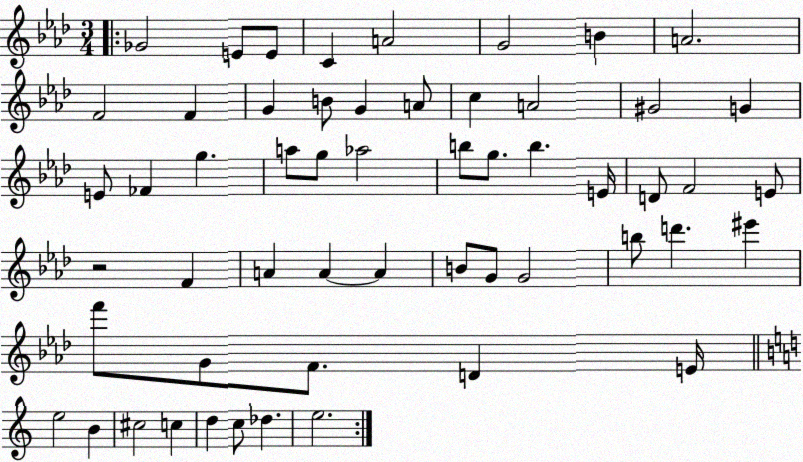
X:1
T:
M:3/4
L:1/8
K:Ab
|: _G4 =E =E | C2 =A4 | G4 =B2 | =A6 |
F4 F2 | G2 =B G2 =A | c2 =A4 | ^G4 =G2 |
=E _F2 g3 | =a g _a4 | =b g3/2 =b3 =E/2 | =D F4 =E |
z4 F2 | =A2 =A2- =A2 | =B G G4 | =b =d'3 ^e'2 |
f' G F3/2 =D2 =E/2 ||
K:C
e4 B2 | ^c4 =c2 | d2 c _d3 | e6 :|